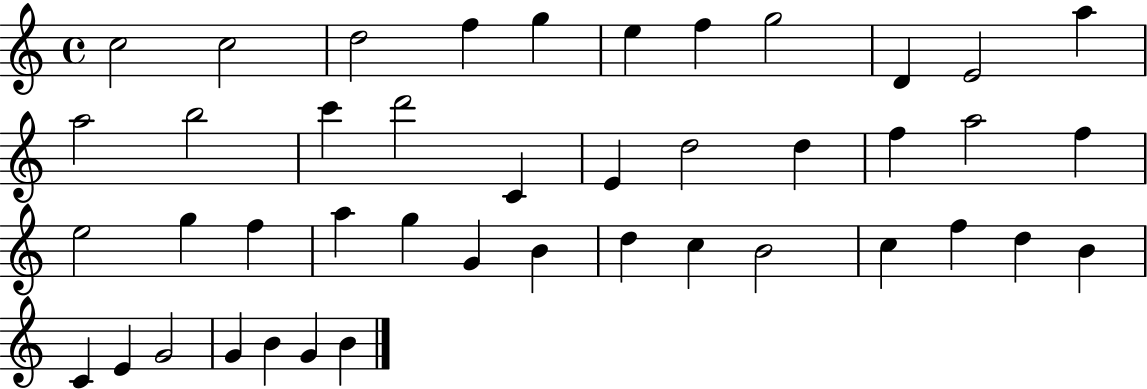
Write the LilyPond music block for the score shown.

{
  \clef treble
  \time 4/4
  \defaultTimeSignature
  \key c \major
  c''2 c''2 | d''2 f''4 g''4 | e''4 f''4 g''2 | d'4 e'2 a''4 | \break a''2 b''2 | c'''4 d'''2 c'4 | e'4 d''2 d''4 | f''4 a''2 f''4 | \break e''2 g''4 f''4 | a''4 g''4 g'4 b'4 | d''4 c''4 b'2 | c''4 f''4 d''4 b'4 | \break c'4 e'4 g'2 | g'4 b'4 g'4 b'4 | \bar "|."
}